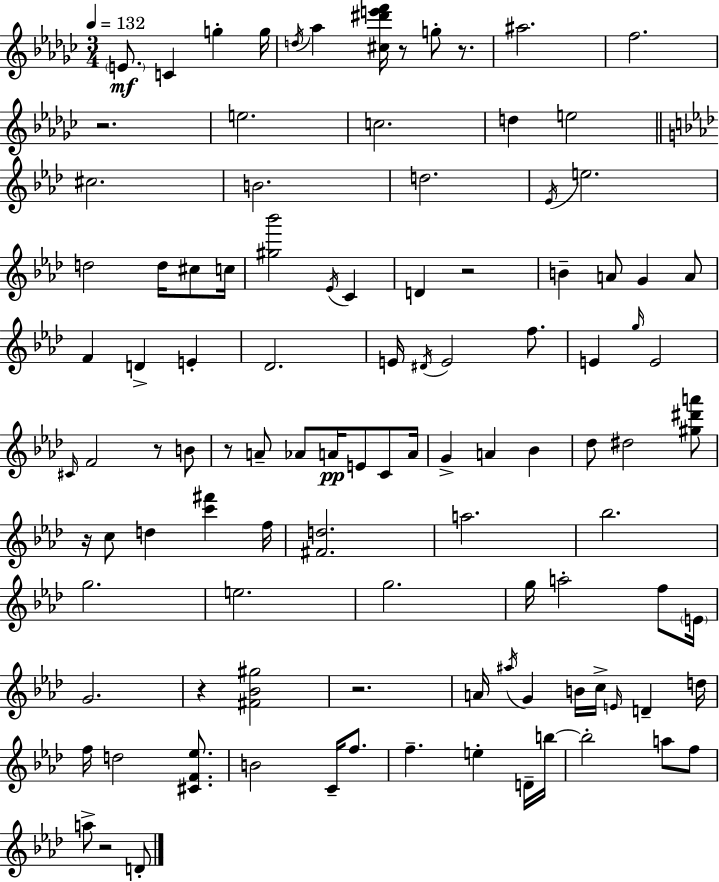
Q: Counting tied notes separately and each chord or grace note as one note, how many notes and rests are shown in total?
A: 106